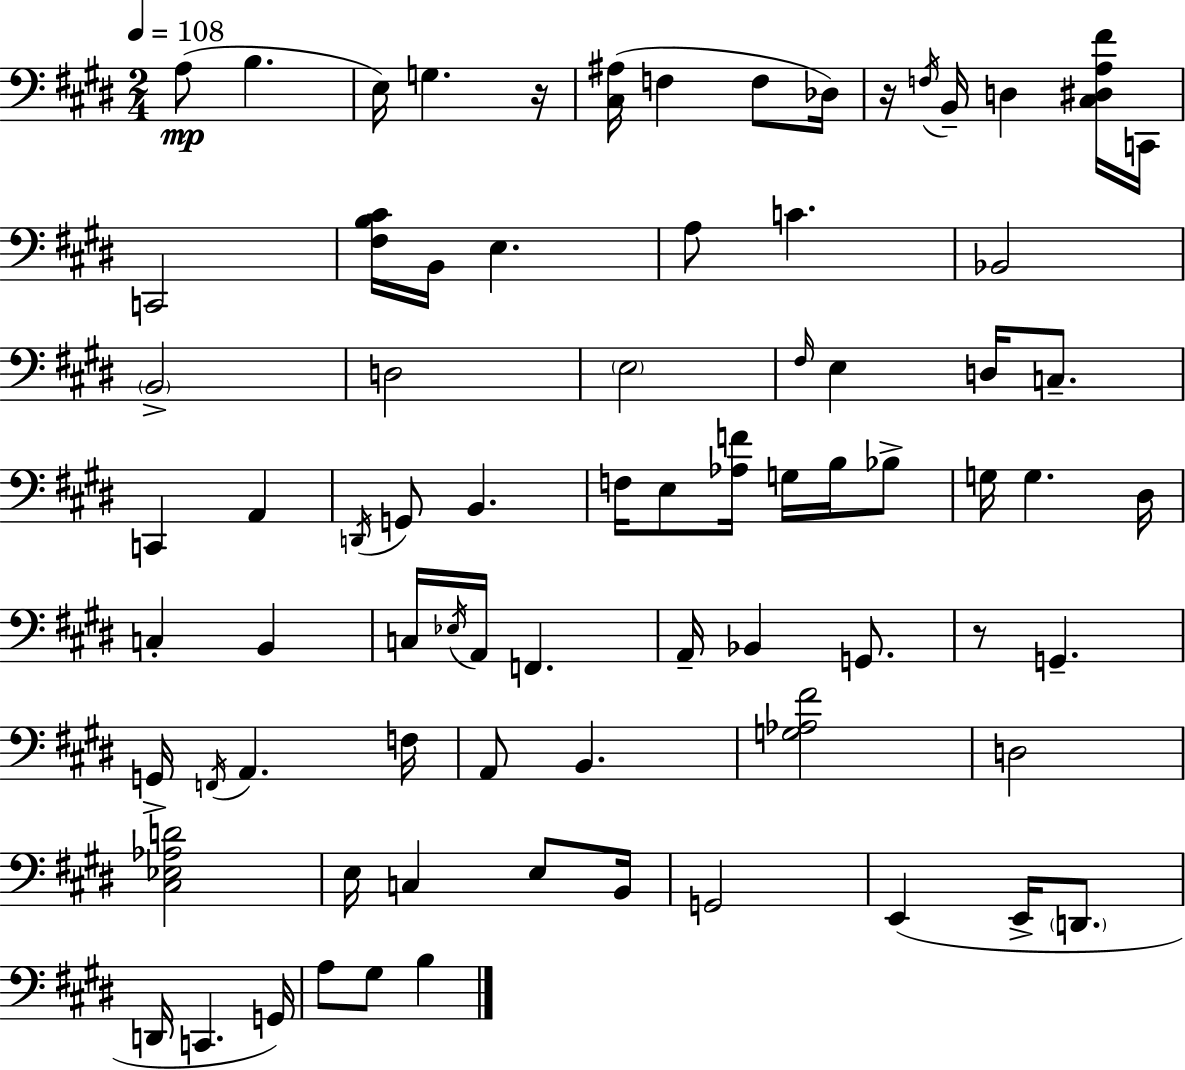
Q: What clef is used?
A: bass